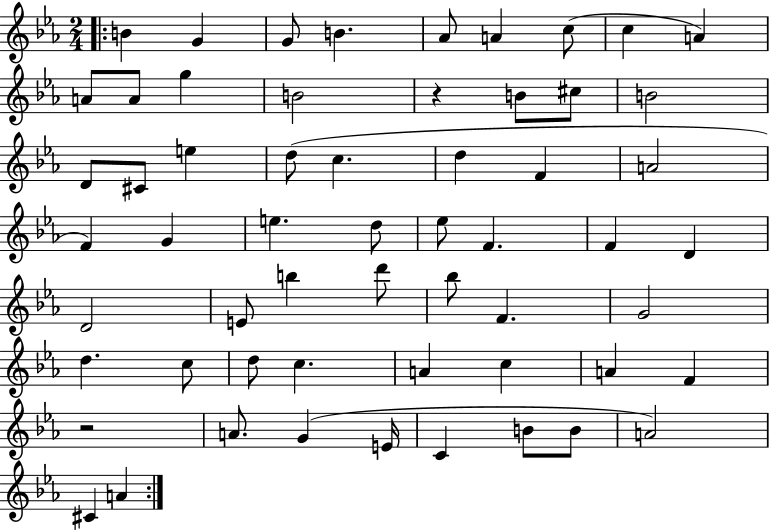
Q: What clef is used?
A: treble